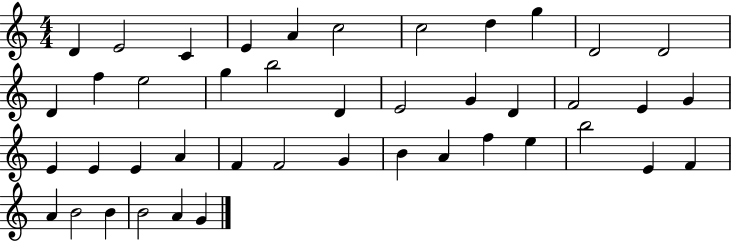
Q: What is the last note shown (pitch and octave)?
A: G4